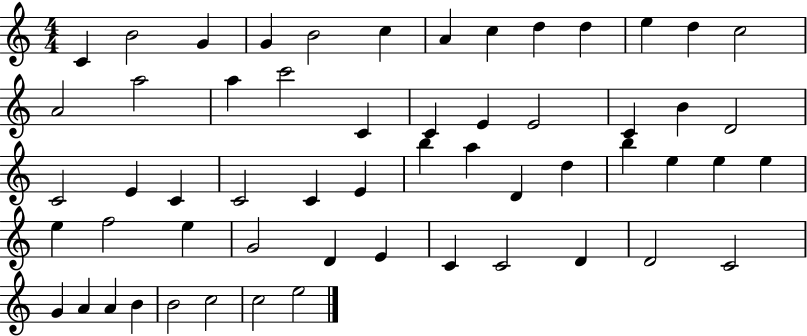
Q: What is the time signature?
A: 4/4